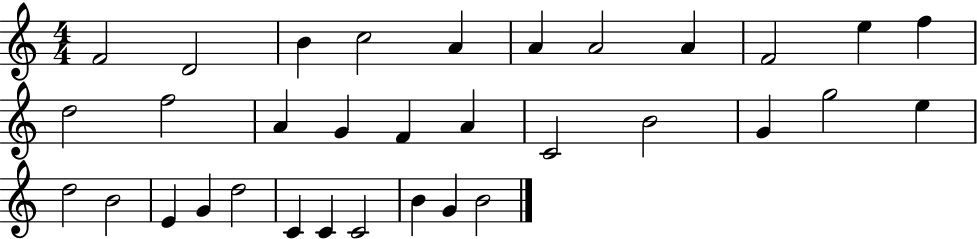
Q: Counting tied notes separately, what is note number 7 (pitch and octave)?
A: A4